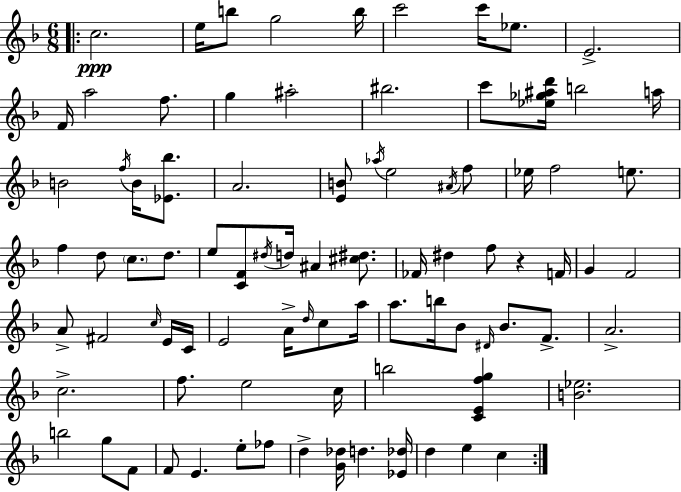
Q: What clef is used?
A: treble